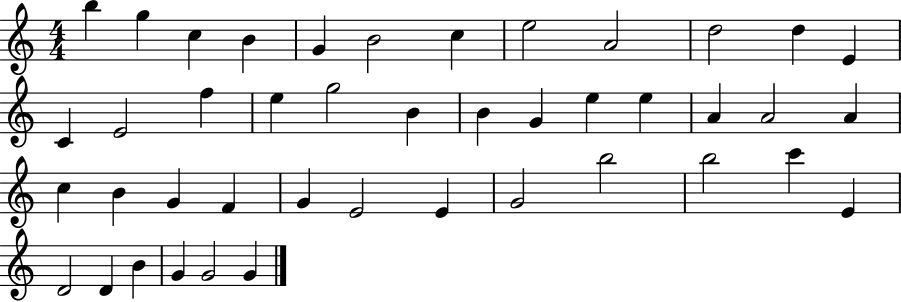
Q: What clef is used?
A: treble